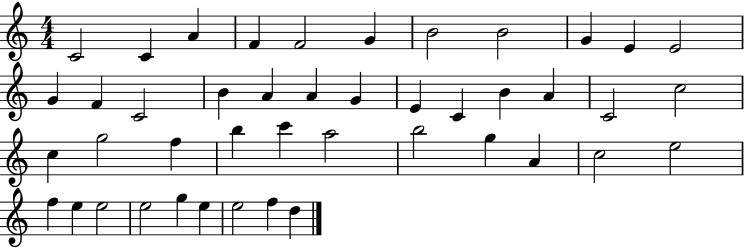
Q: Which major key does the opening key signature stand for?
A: C major